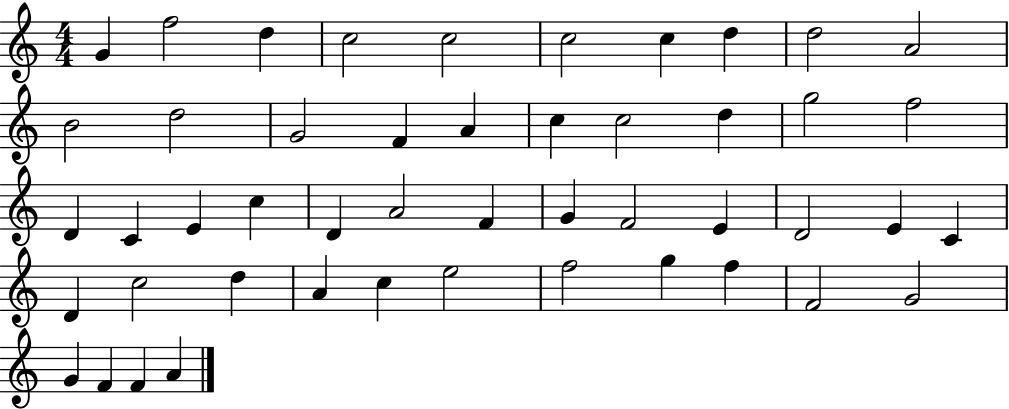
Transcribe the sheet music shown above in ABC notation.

X:1
T:
M:4/4
L:1/8
K:C
G2 f4 d2 | c4 c4 | c4 c2 d2 | d4 A4 |
B4 d4 | G4 F2 A2 | c2 c4 d2 | g4 f4 |
D2 C2 E2 c2 | D2 A4 F2 | G2 F4 E2 | D4 E2 C2 |
D2 c4 d2 | A2 c2 e4 | f4 g2 f2 | F4 G4 |
G2 F2 F2 A2 |]